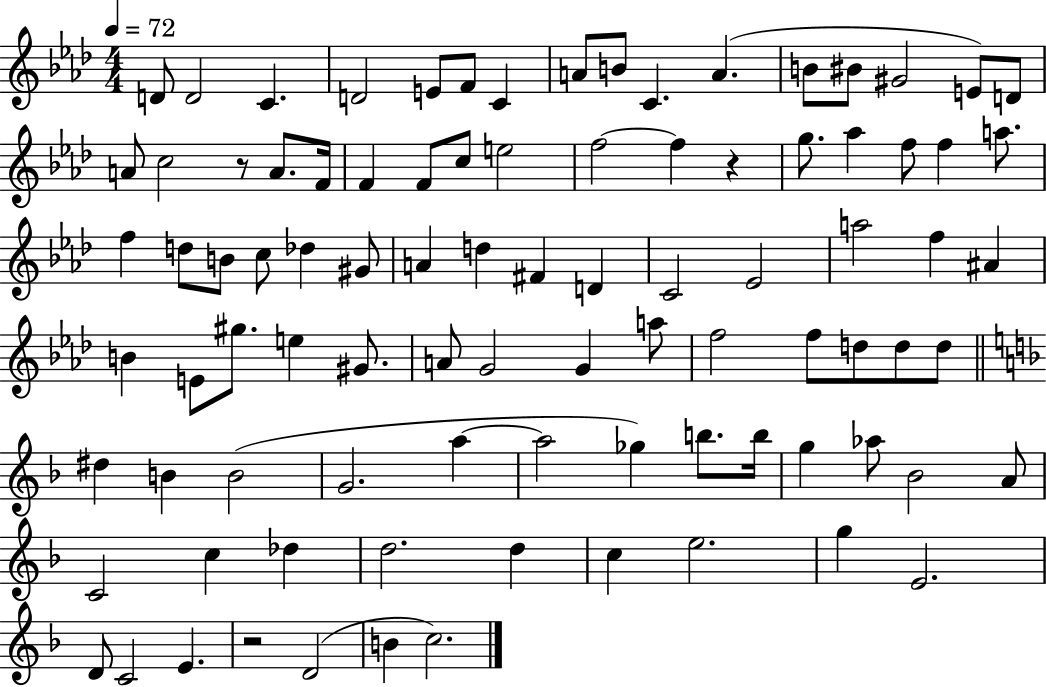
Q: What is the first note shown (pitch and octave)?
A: D4